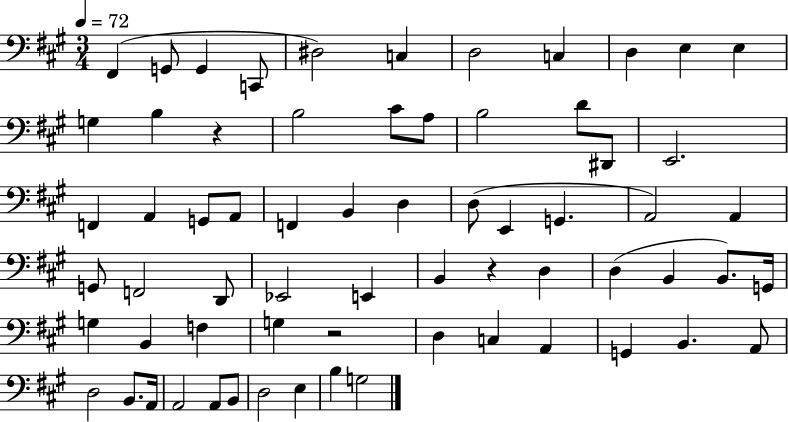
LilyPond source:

{
  \clef bass
  \numericTimeSignature
  \time 3/4
  \key a \major
  \tempo 4 = 72
  fis,4( g,8 g,4 c,8 | dis2) c4 | d2 c4 | d4 e4 e4 | \break g4 b4 r4 | b2 cis'8 a8 | b2 d'8 dis,8 | e,2. | \break f,4 a,4 g,8 a,8 | f,4 b,4 d4 | d8( e,4 g,4. | a,2) a,4 | \break g,8 f,2 d,8 | ees,2 e,4 | b,4 r4 d4 | d4( b,4 b,8.) g,16 | \break g4 b,4 f4 | g4 r2 | d4 c4 a,4 | g,4 b,4. a,8 | \break d2 b,8. a,16 | a,2 a,8 b,8 | d2 e4 | b4 g2 | \break \bar "|."
}